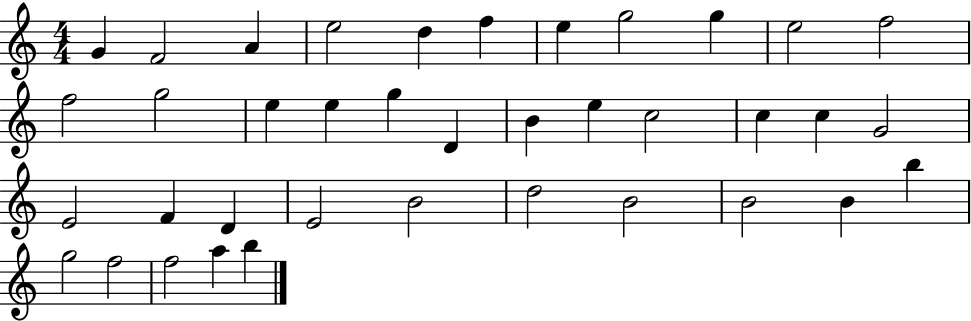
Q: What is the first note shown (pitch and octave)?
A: G4